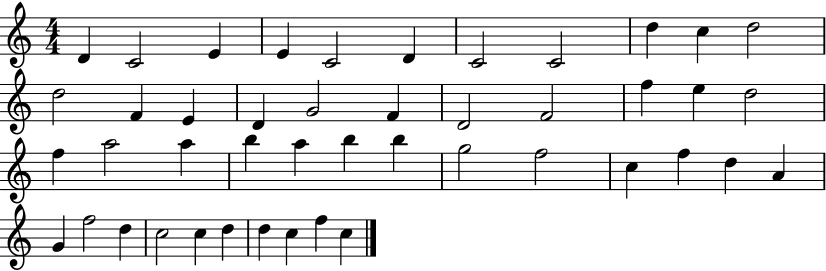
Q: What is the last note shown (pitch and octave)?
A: C5